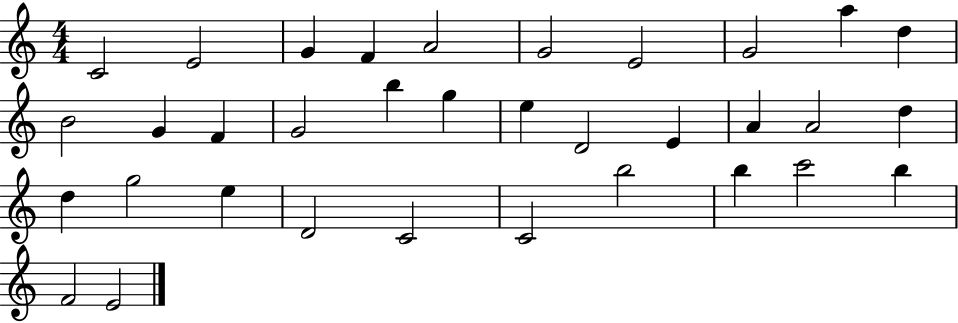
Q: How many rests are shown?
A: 0